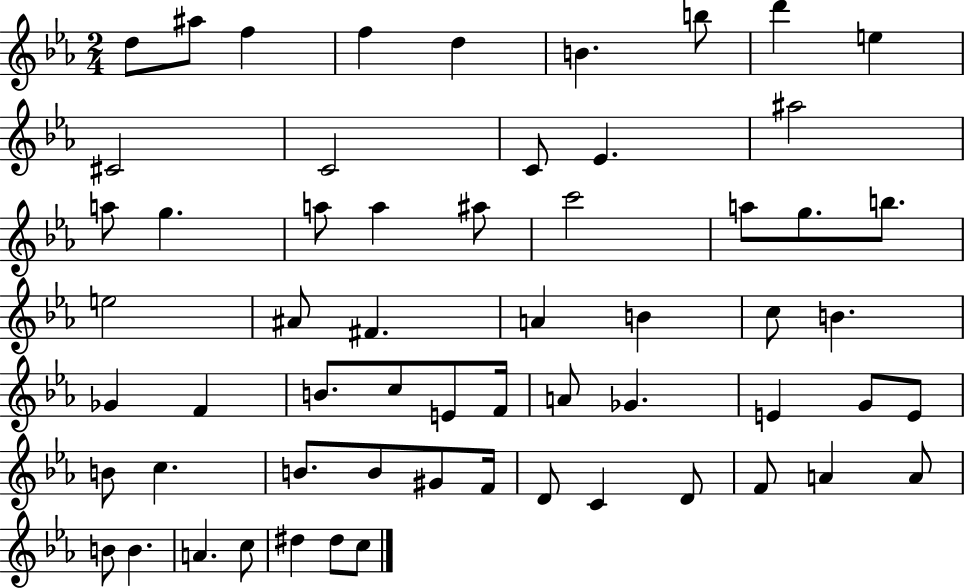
{
  \clef treble
  \numericTimeSignature
  \time 2/4
  \key ees \major
  d''8 ais''8 f''4 | f''4 d''4 | b'4. b''8 | d'''4 e''4 | \break cis'2 | c'2 | c'8 ees'4. | ais''2 | \break a''8 g''4. | a''8 a''4 ais''8 | c'''2 | a''8 g''8. b''8. | \break e''2 | ais'8 fis'4. | a'4 b'4 | c''8 b'4. | \break ges'4 f'4 | b'8. c''8 e'8 f'16 | a'8 ges'4. | e'4 g'8 e'8 | \break b'8 c''4. | b'8. b'8 gis'8 f'16 | d'8 c'4 d'8 | f'8 a'4 a'8 | \break b'8 b'4. | a'4. c''8 | dis''4 dis''8 c''8 | \bar "|."
}